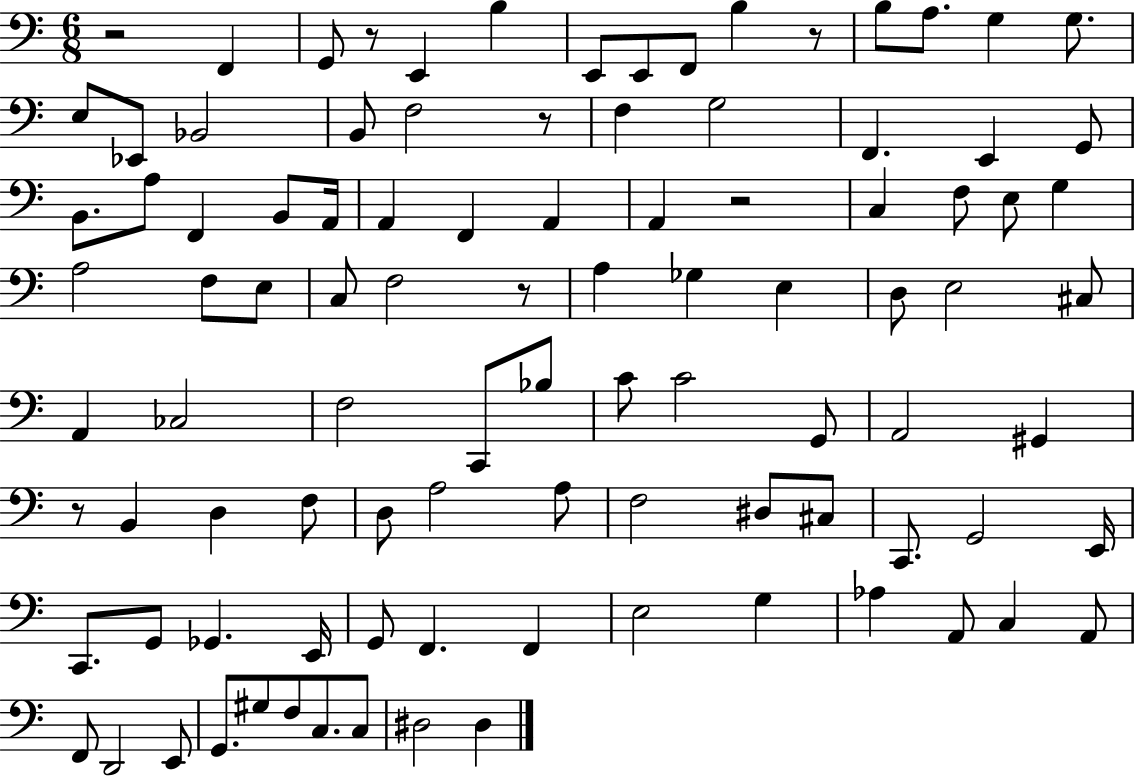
X:1
T:
M:6/8
L:1/8
K:C clef=bass
z4 F,,2 | G,, z E,,2 B,2 | E,, E,, F,, B,2 z | B, A,3/2 G,2 G,3/2 |
E, _E,, _B,,4 | B,, F,4 z | F,2 G,4 | F,,3 E,,2 G,, |
B,,3/2 A, F,,2 B,, A,,/2 | A,,2 F,,2 A,,2 | A,,2 z4 | C,2 F, E, G,2 |
A,4 F, E, | C, F,4 z | A,2 _G,2 E,2 | D, E,4 ^C, |
A,,2 _C,4 | F,4 C,, _B, | C C4 G,, | A,,4 ^G,,2 |
z B,,2 D,2 F, | D, A,4 A, | F,4 ^D, ^C, | C,,3/2 G,,4 E,,/2 |
C,,3/2 G,, _G,,3 E,,/2 | G,, F,,3 F,,2 | E,4 G,2 | _A,2 =A,, C,2 =A,, |
F,, D,,4 E,, | G,,3/2 ^G, F, C,3/2 C, | ^D,4 ^D,2 |]